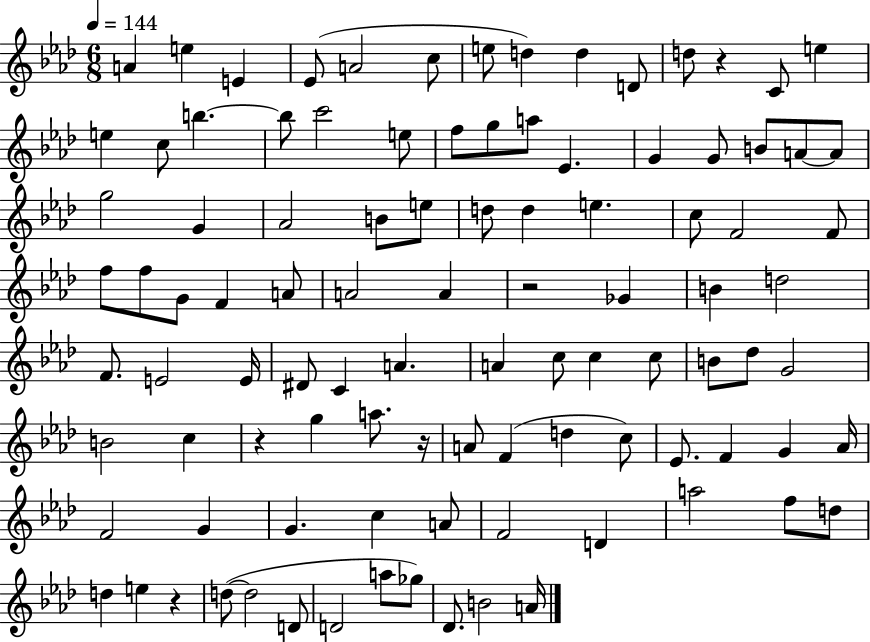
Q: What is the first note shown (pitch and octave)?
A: A4